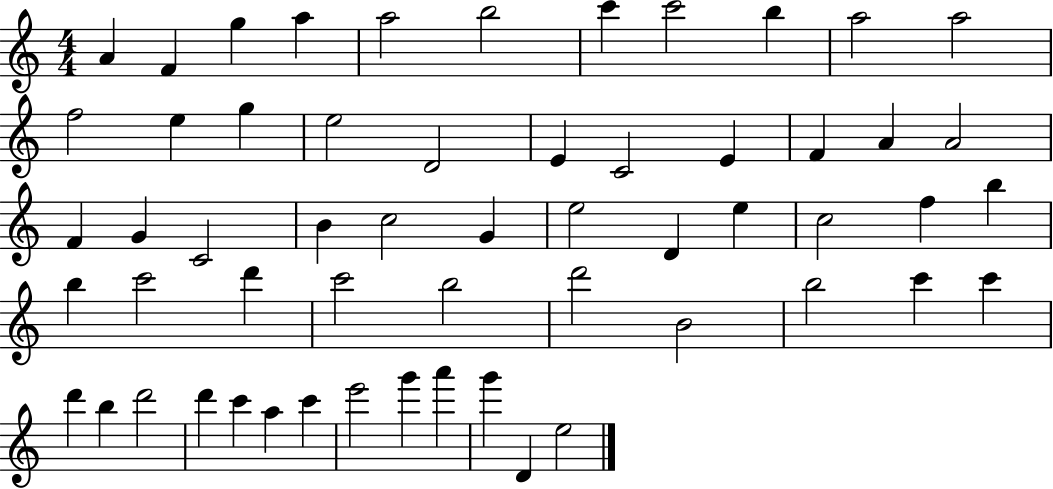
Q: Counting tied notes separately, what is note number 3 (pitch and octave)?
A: G5